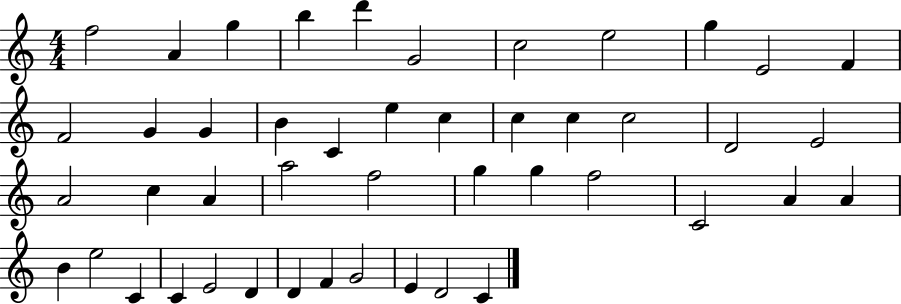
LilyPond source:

{
  \clef treble
  \numericTimeSignature
  \time 4/4
  \key c \major
  f''2 a'4 g''4 | b''4 d'''4 g'2 | c''2 e''2 | g''4 e'2 f'4 | \break f'2 g'4 g'4 | b'4 c'4 e''4 c''4 | c''4 c''4 c''2 | d'2 e'2 | \break a'2 c''4 a'4 | a''2 f''2 | g''4 g''4 f''2 | c'2 a'4 a'4 | \break b'4 e''2 c'4 | c'4 e'2 d'4 | d'4 f'4 g'2 | e'4 d'2 c'4 | \break \bar "|."
}